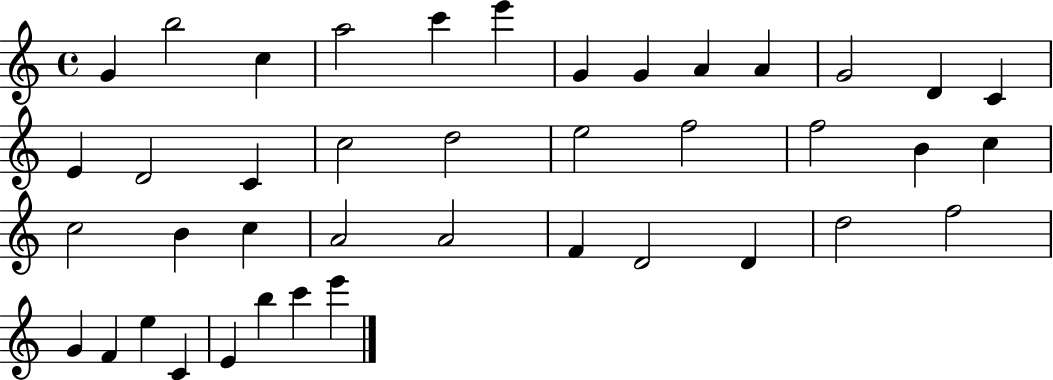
G4/q B5/h C5/q A5/h C6/q E6/q G4/q G4/q A4/q A4/q G4/h D4/q C4/q E4/q D4/h C4/q C5/h D5/h E5/h F5/h F5/h B4/q C5/q C5/h B4/q C5/q A4/h A4/h F4/q D4/h D4/q D5/h F5/h G4/q F4/q E5/q C4/q E4/q B5/q C6/q E6/q